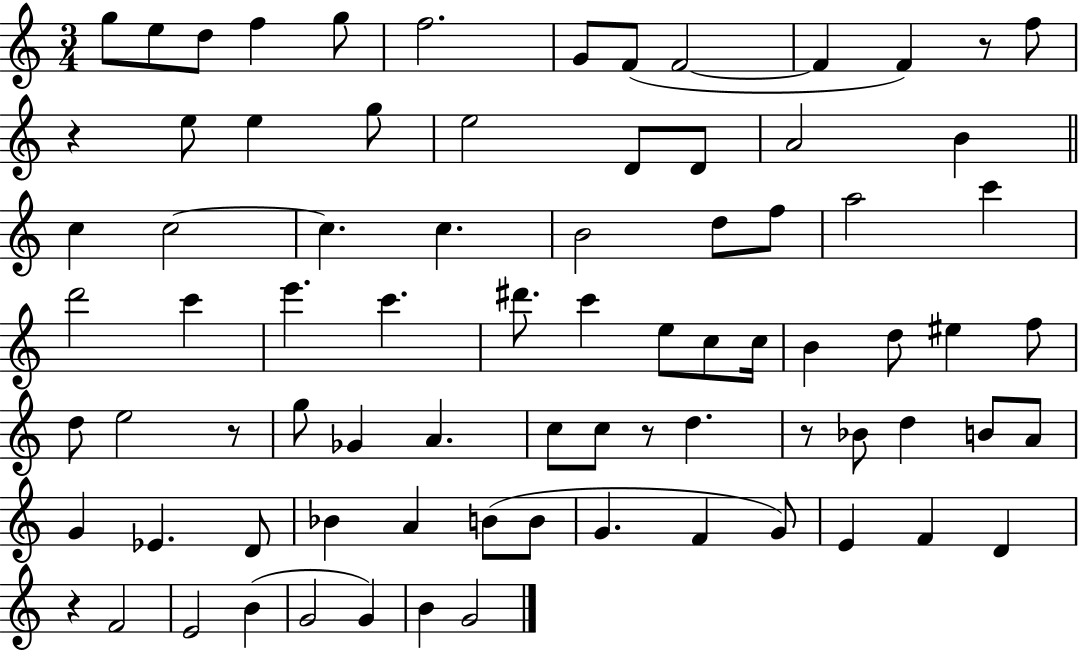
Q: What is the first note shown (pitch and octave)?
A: G5